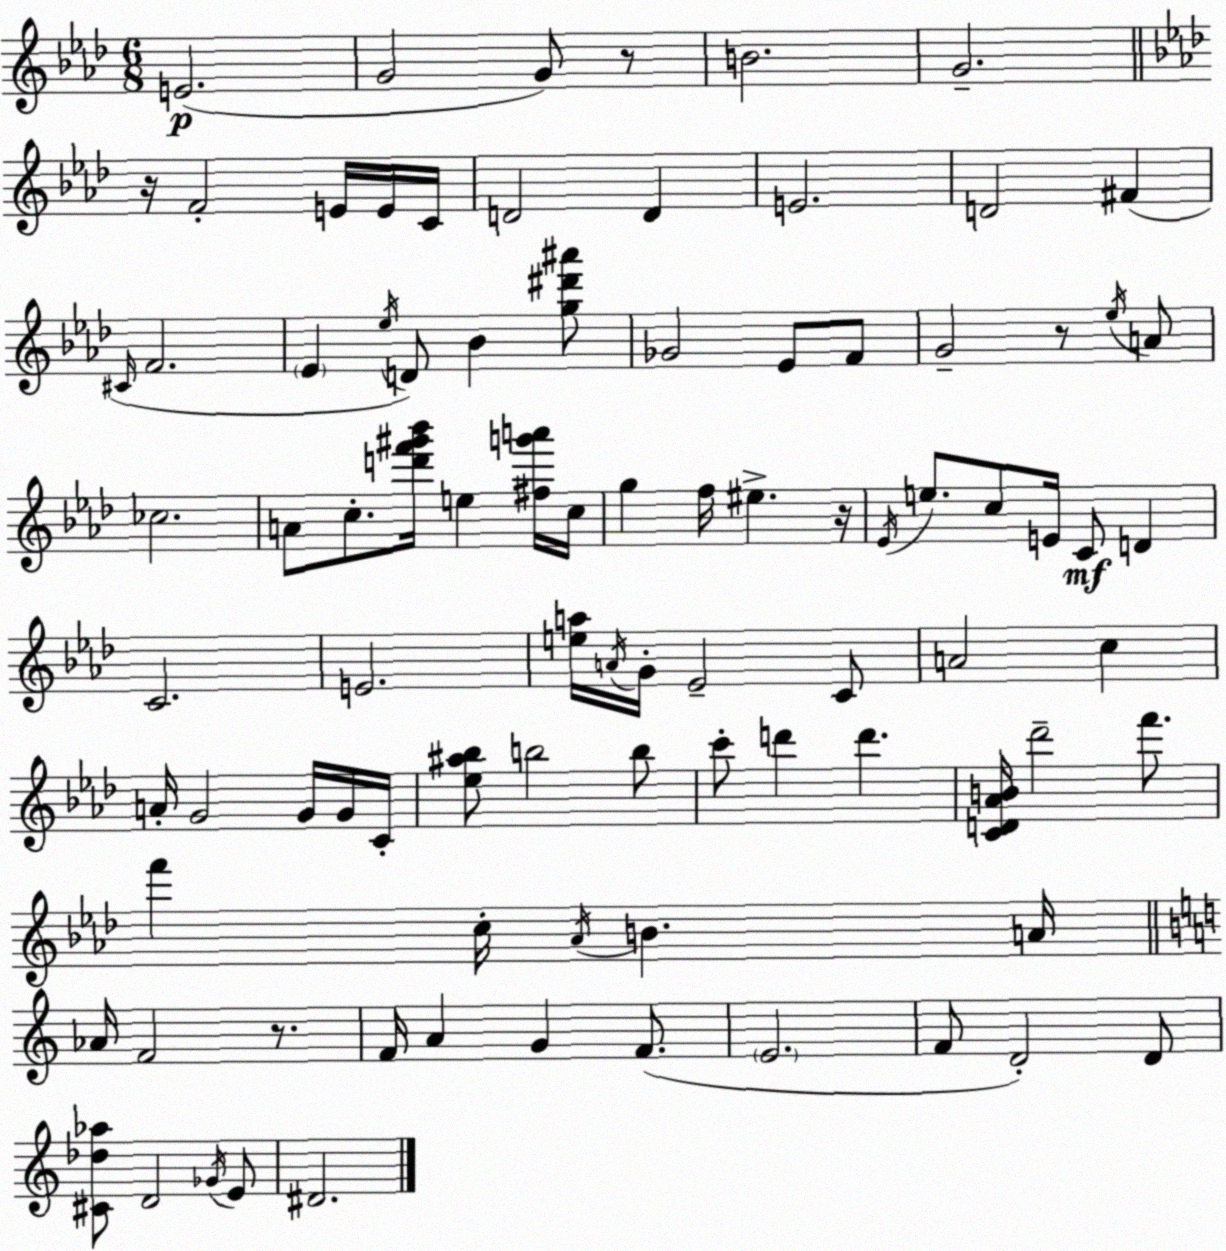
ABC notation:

X:1
T:
M:6/8
L:1/8
K:Fm
(!p!=E6 | G4 G) z | =B6 | !tenuto!G6 ||
K:Ab
z/2 .F4 =E/2 =E/2 C/2 | =D4 =D2 | =E6 | =D4 (^F2 |
{^C/2} F6 | E2 {/e/2} =D) B2 [g^d'^a'] | _G4 E F | !tenuto!G4 z {/e/2} =A |
_c6 | =A .c3/2 [=d'f'^g'b']/2 =e2 [^f=g'=a']/2 c/2 | g2 f/2 !accent!^e3 z/2 | {/E/2} =e3/2 c =E/2 !mf!C =D2 |
C6 | =E6 | [=e=a]/2 {/=A/2} .G/2 !tenuto!_E4 C | =A4 c2 |
.=A/2 G4 G/2 G/2 .C/2 | [e^ab] =b4 =b | .c' =d'2 =d'3 | [C=DA=B]/2 !tenuto!_d'4 f'3/2 |
f'2 .c/2 {/A/2} =B3 =A/2 ||
K:C
_A/2 F4 z3/2 | F/2 A2 G2 (F3/2 | E6 | F .D4) D |
[^C_d_a] =D4 {/_G/2} E | ^D6 |]